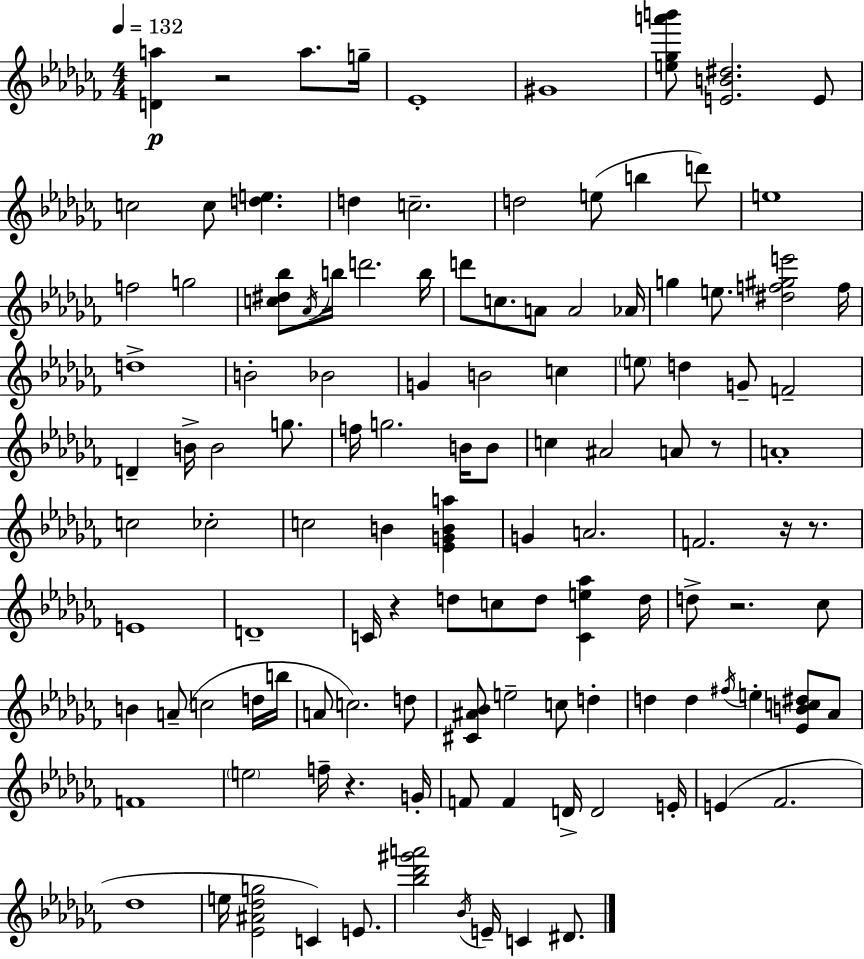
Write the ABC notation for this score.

X:1
T:
M:4/4
L:1/8
Q:1/4=132
K:Abm
!p![=D=a]2 z4 =a3/2 !tenuto!=g/2 | .E8 | ^G8 | [=eg=a'=b'] [=E=B^d]6 =E |
=c4 =c [=d=e]3 | =d2 !tenuto!=c6 | =d4 (=e =b2 =d') | =e8 |
=f4 =g4 | [=c^db] {/A/2} =b/2 =d'6 =b/2 | =d' =c3/2 =A =A4 _A/2 | =g2 =e3/2 [^d=f^g=e']4 =f/2 |
!accent!=d8 | .=B4 _B4 | =G2 =B4 =c2 | =e =d2 !tenuto!=G !tenuto!=F4 |
!tenuto!=D2 !accent!=B/2 =B4 =g3/2 | =f/2 =g6 =B/2 =B | =c2 ^A4 =A z | .=A8 |
=c4 ._c4 | =c4 =B2 [E=G=B=a]2 | =G2 =A6 | =F6 z/2 z3/2 |
=E8 | !tenuto!=D8 | =C/2 z2 =d =c =d [=C=ea]2 =d/2 | !accent!=d z6 c |
=B2 (!tenuto!=A =c4 =d/2 =b/2 | =A =c6) =d | [^C^AB] !tenuto!=e4 =c .=d2 | =d2 =d2 {/^f/2} .=e2 [_E=B=c^d] A |
=F8 | =e4 !tenuto!=f/2 z3 .=G/2 | =F =F2 !accent!=D/2 =D4 .=E/2 | (=E2 F6 |
d8 | =e/2 [_E^Ad=g]4 =C2) =E3/2 | [bd'^g'=a']4 {/B/2} !tenuto!=E/2 =C2 ^D3/2 |]